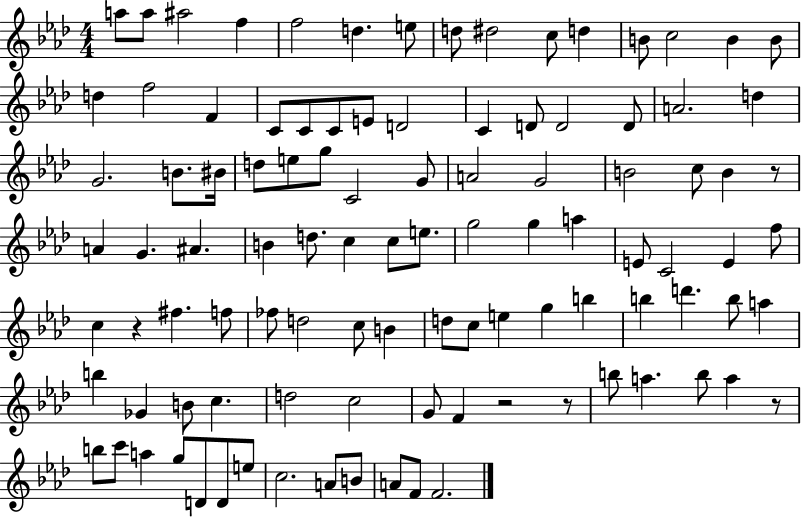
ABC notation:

X:1
T:
M:4/4
L:1/8
K:Ab
=a =a ^a4 f2 | f4 =d3 =e | =d ^d4 c =d2 | =B c4 =B2 =B |
=d2 f4 F2 | C C C =E =D4 | C2 =D =D4 =D | =A6 =d2 |
G6 =B3/2 ^B/2 | =d =e g C4 G | =A4 G4 | =B4 c =B2 z |
=A2 G3 ^A3 | =B2 =d3/2 c2 c =e3/2 | g4 g2 =a2 | =E C4 =E2 f |
c2 z2 ^f3 =f | _f =d4 c =B2 | =d c =e2 g2 =b2 | =b2 =d'3 =b =a2 |
=b2 _G2 =B c3 | =d4 c4 | G F2 z4 z | =b =a3 =b =a2 z |
=b c' =a2 g =D =D =e | c6 =A =B | =A F F6 |]